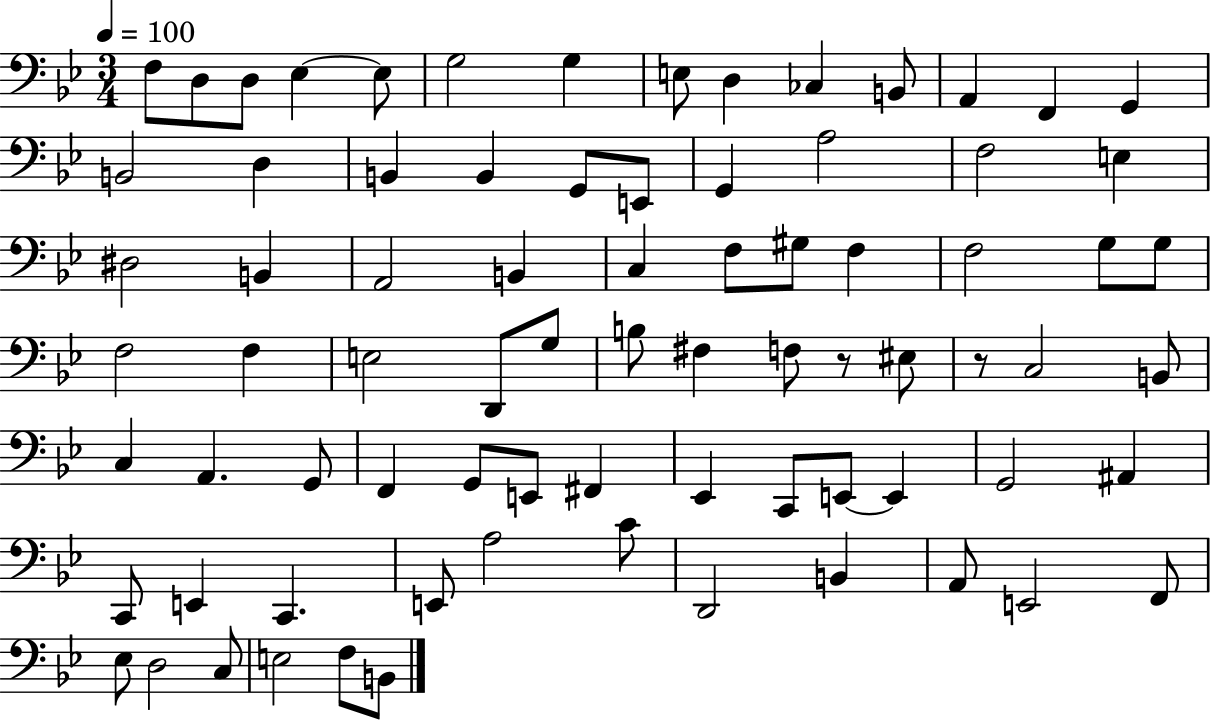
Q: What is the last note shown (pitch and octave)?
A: B2